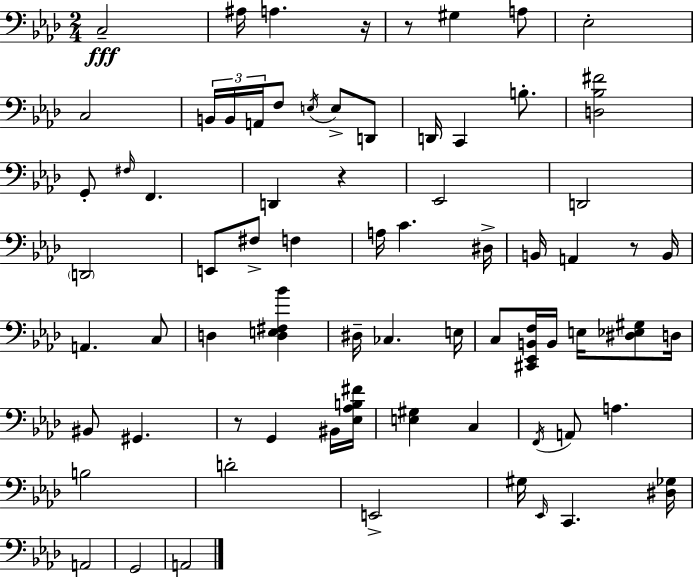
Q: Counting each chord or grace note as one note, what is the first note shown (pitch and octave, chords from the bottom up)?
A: C3